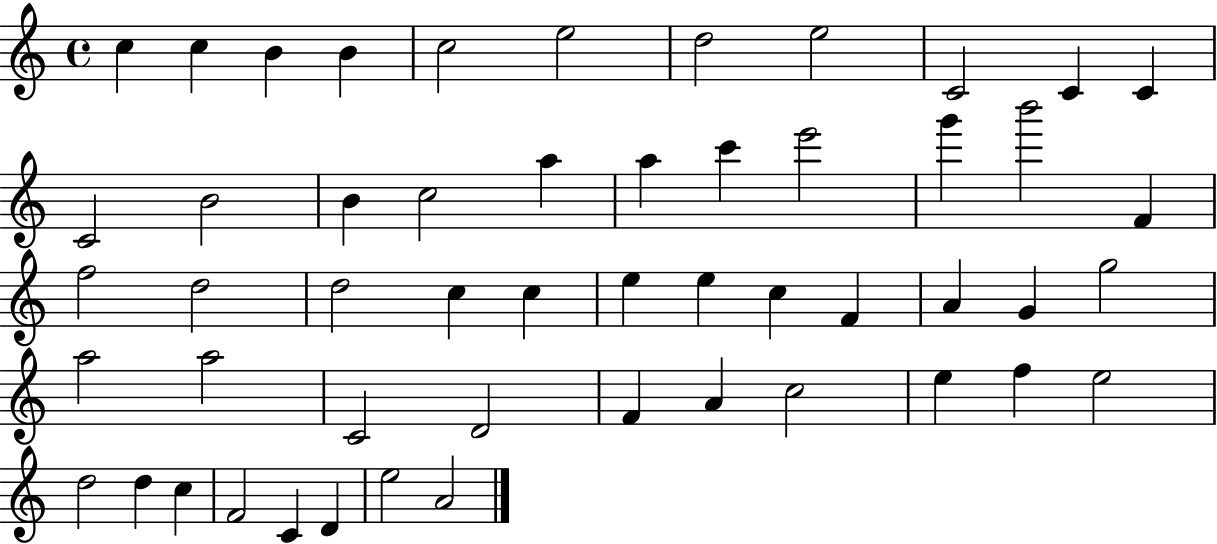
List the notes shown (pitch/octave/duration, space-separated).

C5/q C5/q B4/q B4/q C5/h E5/h D5/h E5/h C4/h C4/q C4/q C4/h B4/h B4/q C5/h A5/q A5/q C6/q E6/h G6/q B6/h F4/q F5/h D5/h D5/h C5/q C5/q E5/q E5/q C5/q F4/q A4/q G4/q G5/h A5/h A5/h C4/h D4/h F4/q A4/q C5/h E5/q F5/q E5/h D5/h D5/q C5/q F4/h C4/q D4/q E5/h A4/h